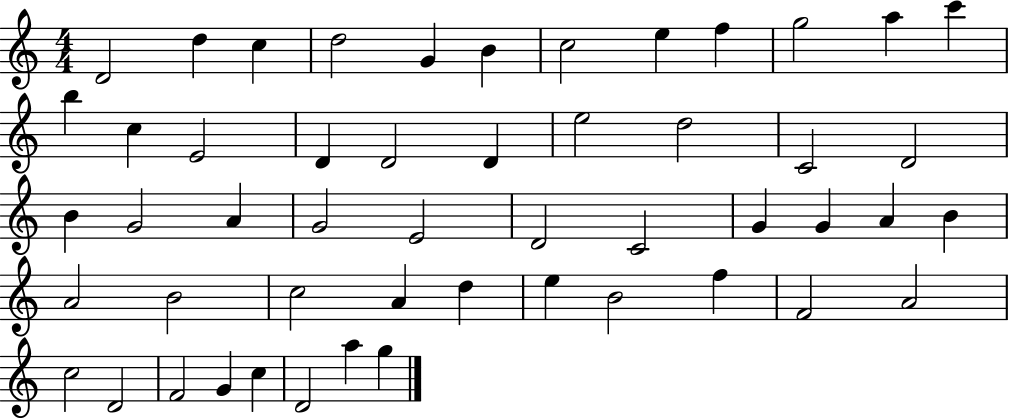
{
  \clef treble
  \numericTimeSignature
  \time 4/4
  \key c \major
  d'2 d''4 c''4 | d''2 g'4 b'4 | c''2 e''4 f''4 | g''2 a''4 c'''4 | \break b''4 c''4 e'2 | d'4 d'2 d'4 | e''2 d''2 | c'2 d'2 | \break b'4 g'2 a'4 | g'2 e'2 | d'2 c'2 | g'4 g'4 a'4 b'4 | \break a'2 b'2 | c''2 a'4 d''4 | e''4 b'2 f''4 | f'2 a'2 | \break c''2 d'2 | f'2 g'4 c''4 | d'2 a''4 g''4 | \bar "|."
}